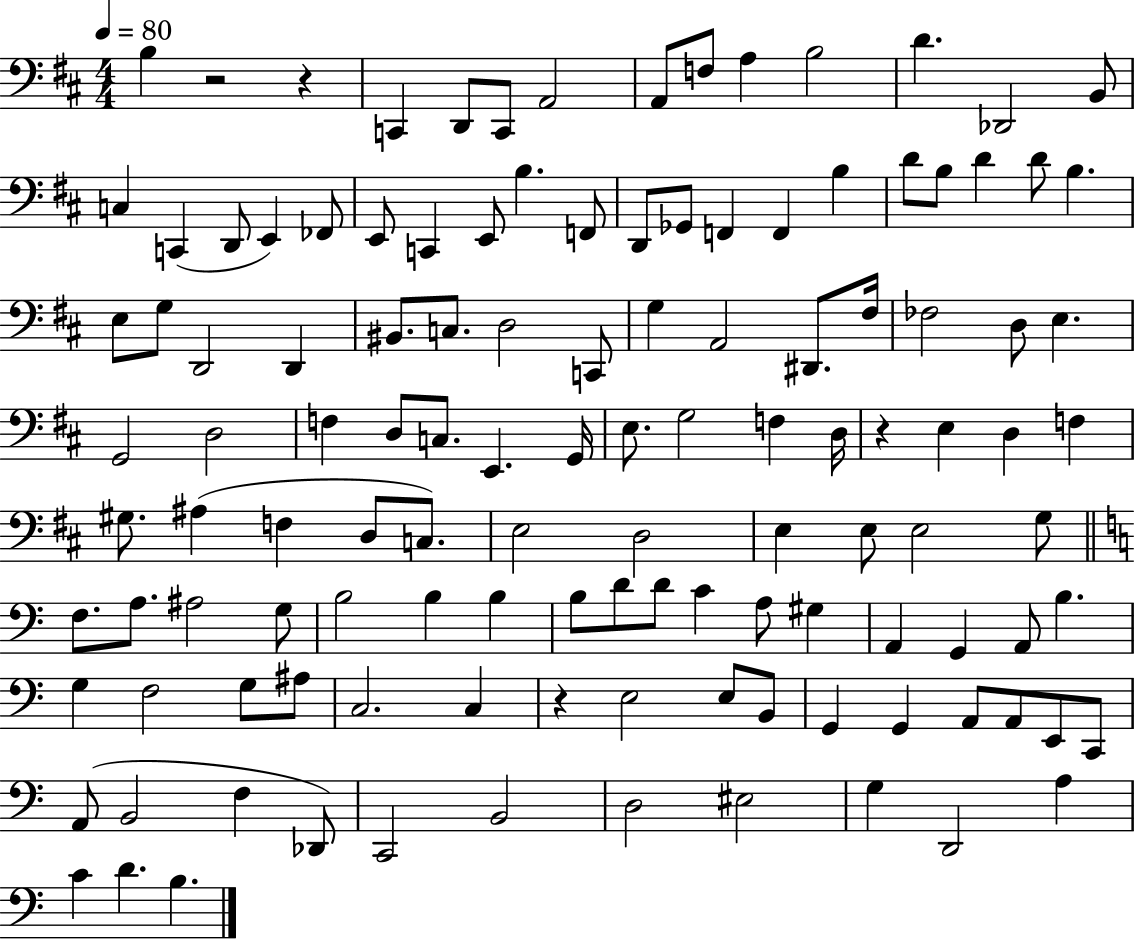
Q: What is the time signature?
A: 4/4